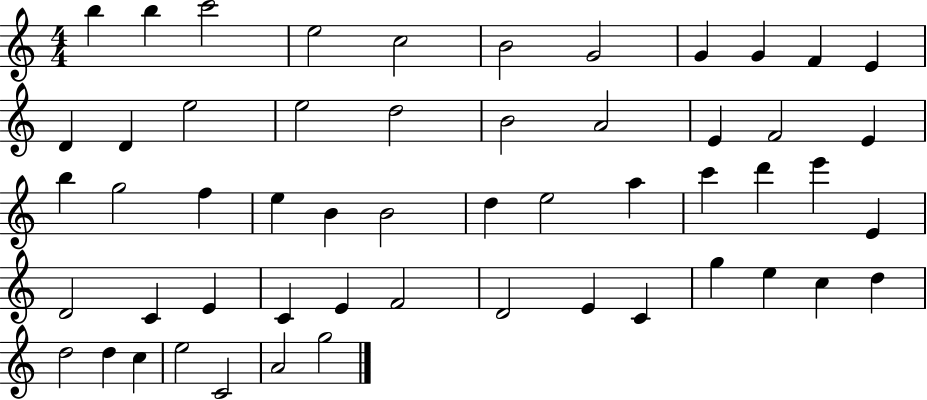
X:1
T:
M:4/4
L:1/8
K:C
b2 b2 c'4 | e4 c4 | B4 G4 | G2 G2 F2 E2 |
D2 D2 e4 | e4 d4 | B4 A4 | E2 F4 E2 |
b2 g4 f2 | e2 B2 B4 | d2 e4 a2 | c'2 d'2 e'2 E2 |
D4 C2 E2 | C2 E2 F4 | D4 E2 C2 | g2 e2 c2 d2 |
d4 d2 c2 | e4 C4 | A4 g4 |]